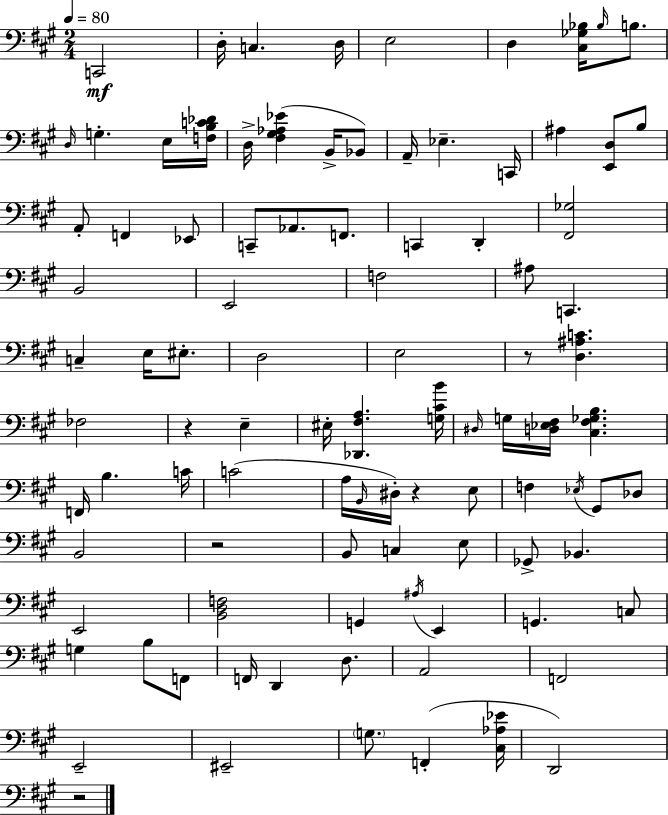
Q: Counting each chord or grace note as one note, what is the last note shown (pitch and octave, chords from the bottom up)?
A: D2